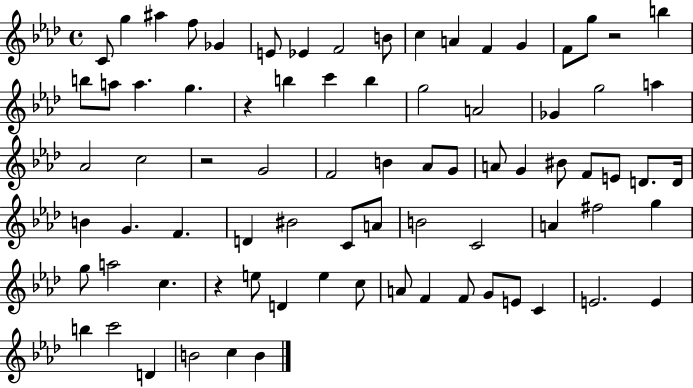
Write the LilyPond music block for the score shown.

{
  \clef treble
  \time 4/4
  \defaultTimeSignature
  \key aes \major
  c'8 g''4 ais''4 f''8 ges'4 | e'8 ees'4 f'2 b'8 | c''4 a'4 f'4 g'4 | f'8 g''8 r2 b''4 | \break b''8 a''8 a''4. g''4. | r4 b''4 c'''4 b''4 | g''2 a'2 | ges'4 g''2 a''4 | \break aes'2 c''2 | r2 g'2 | f'2 b'4 aes'8 g'8 | a'8 g'4 bis'8 f'8 e'8 d'8. d'16 | \break b'4 g'4. f'4. | d'4 bis'2 c'8 a'8 | b'2 c'2 | a'4 fis''2 g''4 | \break g''8 a''2 c''4. | r4 e''8 d'4 e''4 c''8 | a'8 f'4 f'8 g'8 e'8 c'4 | e'2. e'4 | \break b''4 c'''2 d'4 | b'2 c''4 b'4 | \bar "|."
}